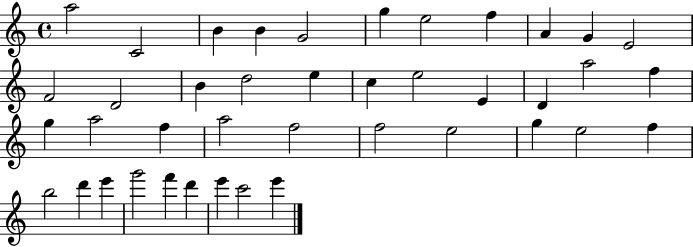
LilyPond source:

{
  \clef treble
  \time 4/4
  \defaultTimeSignature
  \key c \major
  a''2 c'2 | b'4 b'4 g'2 | g''4 e''2 f''4 | a'4 g'4 e'2 | \break f'2 d'2 | b'4 d''2 e''4 | c''4 e''2 e'4 | d'4 a''2 f''4 | \break g''4 a''2 f''4 | a''2 f''2 | f''2 e''2 | g''4 e''2 f''4 | \break b''2 d'''4 e'''4 | g'''2 f'''4 d'''4 | e'''4 c'''2 e'''4 | \bar "|."
}